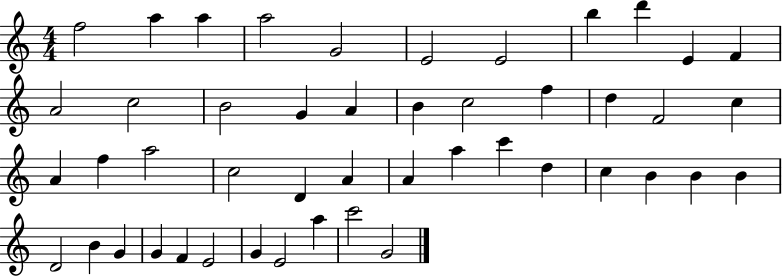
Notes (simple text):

F5/h A5/q A5/q A5/h G4/h E4/h E4/h B5/q D6/q E4/q F4/q A4/h C5/h B4/h G4/q A4/q B4/q C5/h F5/q D5/q F4/h C5/q A4/q F5/q A5/h C5/h D4/q A4/q A4/q A5/q C6/q D5/q C5/q B4/q B4/q B4/q D4/h B4/q G4/q G4/q F4/q E4/h G4/q E4/h A5/q C6/h G4/h